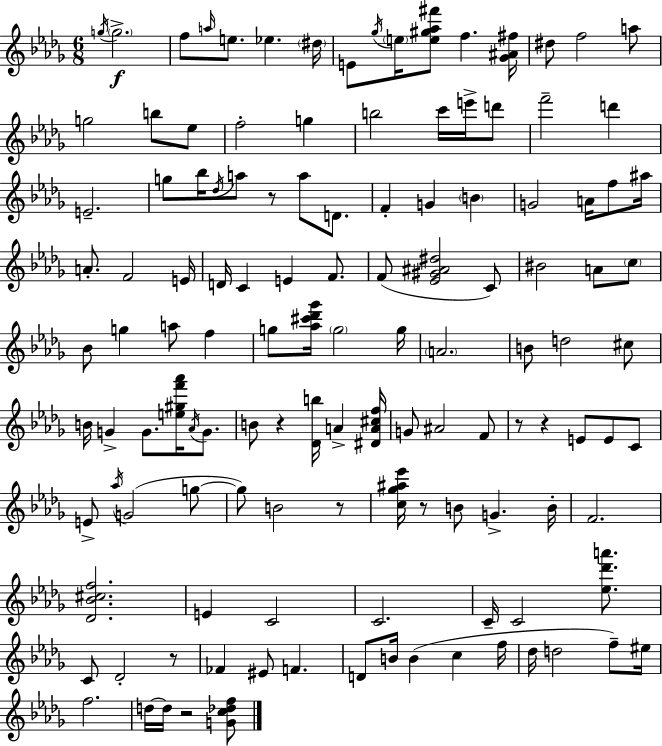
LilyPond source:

{
  \clef treble
  \numericTimeSignature
  \time 6/8
  \key bes \minor
  \acciaccatura { g''16 }\f \parenthesize g''2.-> | f''8 \grace { a''16 } e''8. ees''4. \parenthesize dis''16 | e'8 \acciaccatura { ges''16 } \parenthesize e''16 <e'' gis'' aes'' fis'''>8 f''4. <ges' ais' fis''>16 | dis''8 f''2 a''8 | \break g''2 b''8 ees''8 | f''2-. g''4 | b''2 c'''16 e'''16-> d'''8 | f'''2-- d'''4 | \break e'2.-- | g''8 bes''16 \acciaccatura { des''16 } a''8 r8 a''8 d'8. | f'4-. g'4 \parenthesize b'4 | g'2 a'16 f''8 ais''16 | \break a'8.-. f'2 e'16 | d'16 c'4 e'4 f'8. | f'8( <ees' gis' ais' dis''>2 c'8) | bis'2 a'8 \parenthesize c''8 | \break bes'8 g''4 a''8 f''4 | g''8 <aes'' cis''' des''' ges'''>16 \parenthesize g''2 g''16 | \parenthesize a'2. | b'8 d''2 cis''8 | \break b'16 g'4-> g'8. <e'' gis'' f''' aes'''>16 \acciaccatura { aes'16 } g'8. | b'8 r4 <des' b''>16 a'4-> <dis' a' cis'' f''>16 | g'8 ais'2 f'8 | r8 r4 e'8 e'8 c'8 | \break e'8-> \acciaccatura { aes''16 }( g'2 g''8~ | g''8) b'2 r8 | <c'' ges'' ais'' ees'''>16 r8 b'8 g'4.-> b'16-. | f'2. | \break <des' bes' cis'' f''>2. | e'4 c'2 | c'2. | c'16-- c'2 <ees'' des''' a'''>8. | \break c'8 des'2-. r8 | fes'4 eis'8 f'4. | d'8 b'16 b'4( c''4 f''16 | des''16 d''2 f''8--) eis''16 | \break f''2. | d''16~ d''16 r2 <g' c'' des'' f''>8 | \bar "|."
}